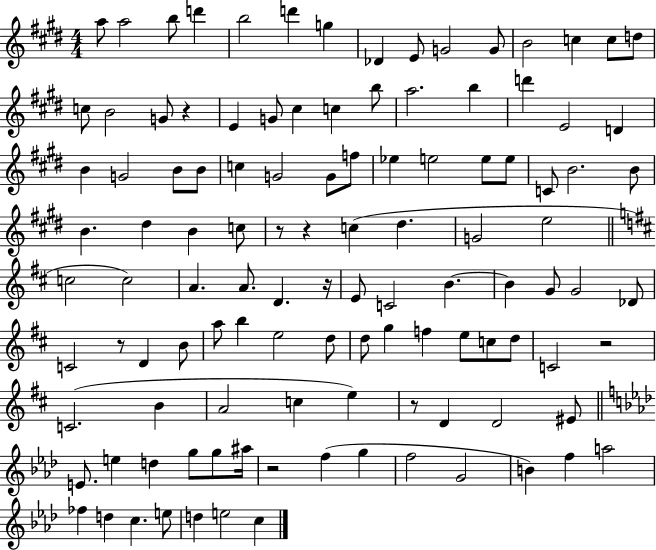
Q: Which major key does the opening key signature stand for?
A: E major